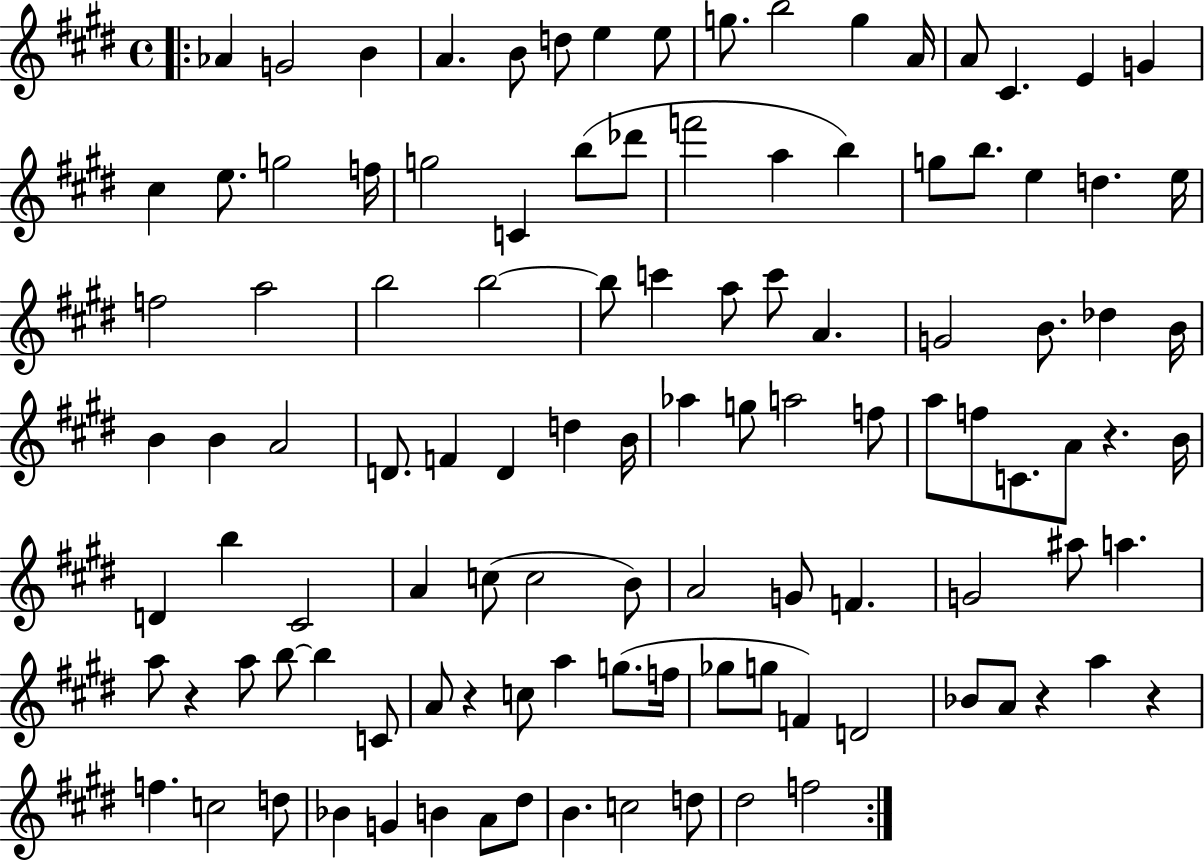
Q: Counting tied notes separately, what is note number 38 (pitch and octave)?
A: C6